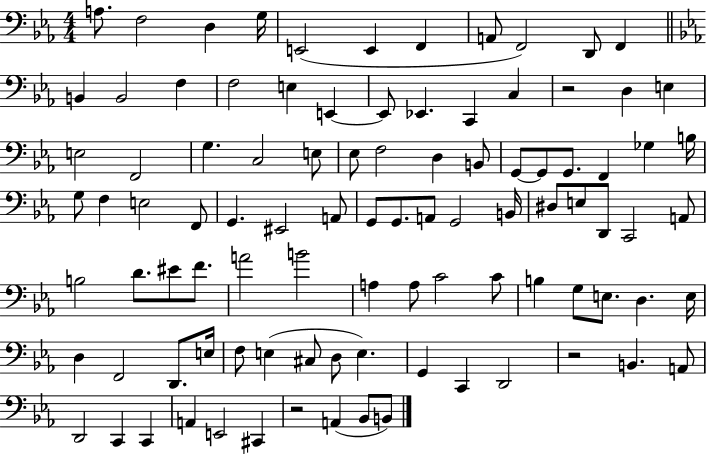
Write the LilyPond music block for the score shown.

{
  \clef bass
  \numericTimeSignature
  \time 4/4
  \key ees \major
  a8. f2 d4 g16 | e,2( e,4 f,4 | a,8 f,2) d,8 f,4 | \bar "||" \break \key ees \major b,4 b,2 f4 | f2 e4 e,4~ | e,8 ees,4. c,4 c4 | r2 d4 e4 | \break e2 f,2 | g4. c2 e8 | ees8 f2 d4 b,8 | g,8~ g,8 g,8. f,4 ges4 b16 | \break g8 f4 e2 f,8 | g,4. eis,2 a,8 | g,8 g,8. a,8 g,2 b,16 | dis8 e8 d,8 c,2 a,8 | \break b2 d'8. eis'8 f'8. | a'2 b'2 | a4 a8 c'2 c'8 | b4 g8 e8. d4. e16 | \break d4 f,2 d,8. e16 | f8 e4( cis8 d8 e4.) | g,4 c,4 d,2 | r2 b,4. a,8 | \break d,2 c,4 c,4 | a,4 e,2 cis,4 | r2 a,4( bes,8 b,8) | \bar "|."
}